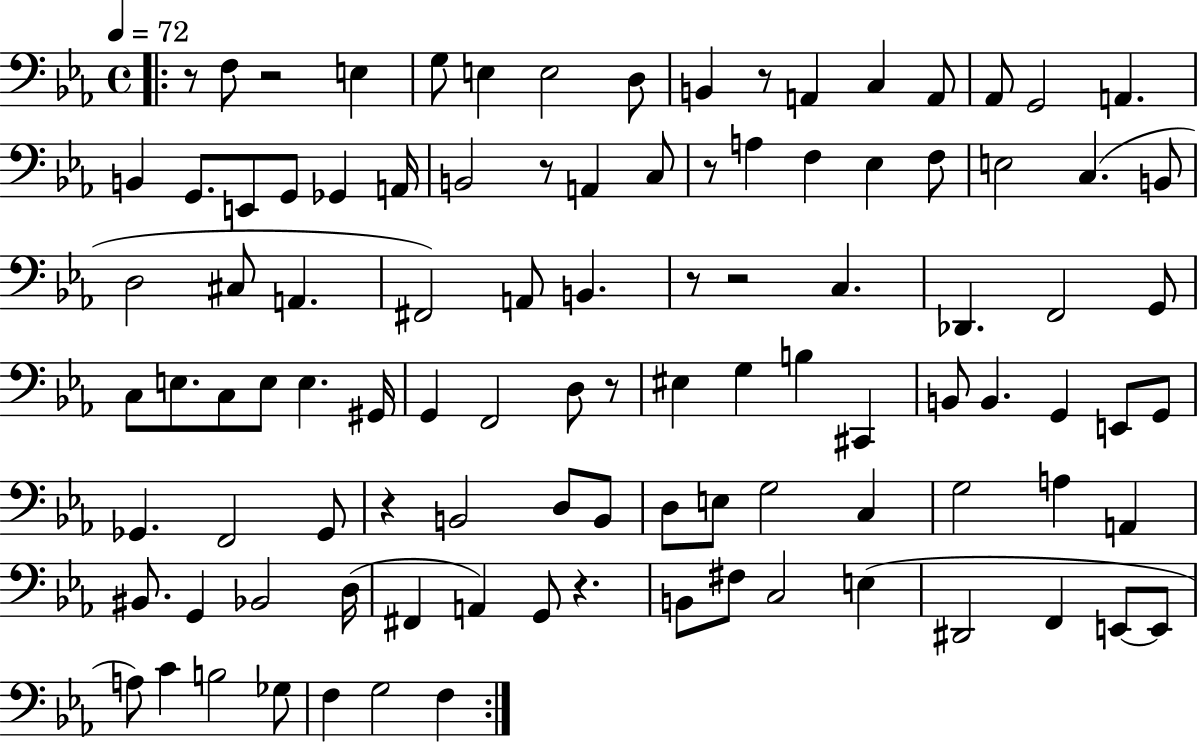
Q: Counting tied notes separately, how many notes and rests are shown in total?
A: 102